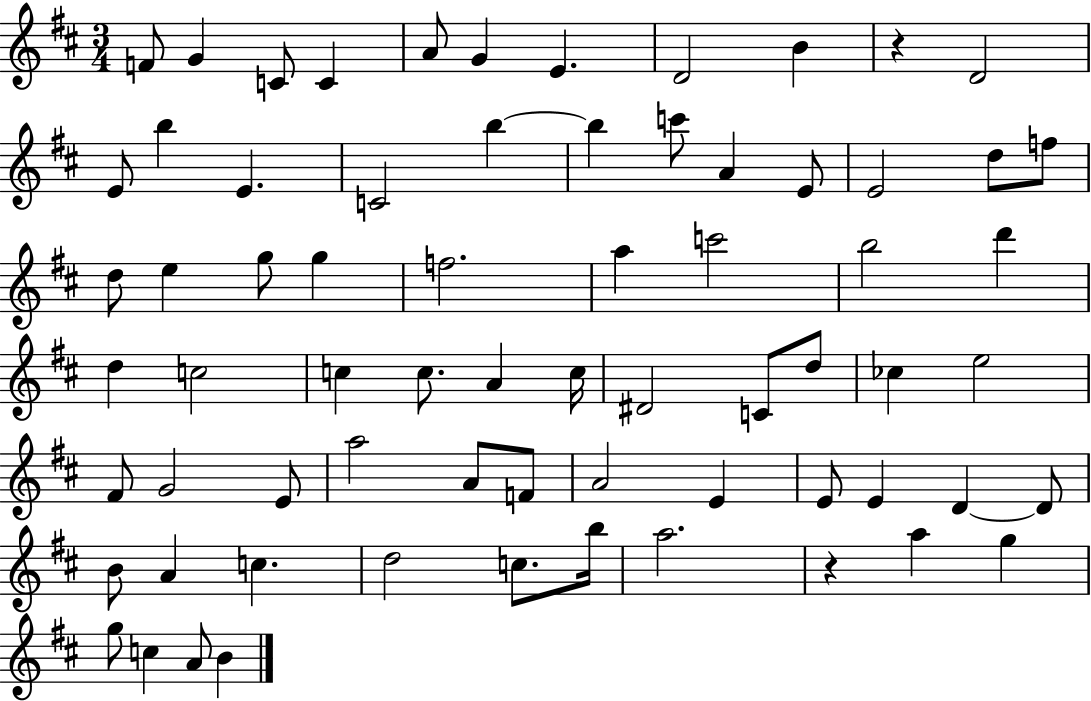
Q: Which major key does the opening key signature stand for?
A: D major